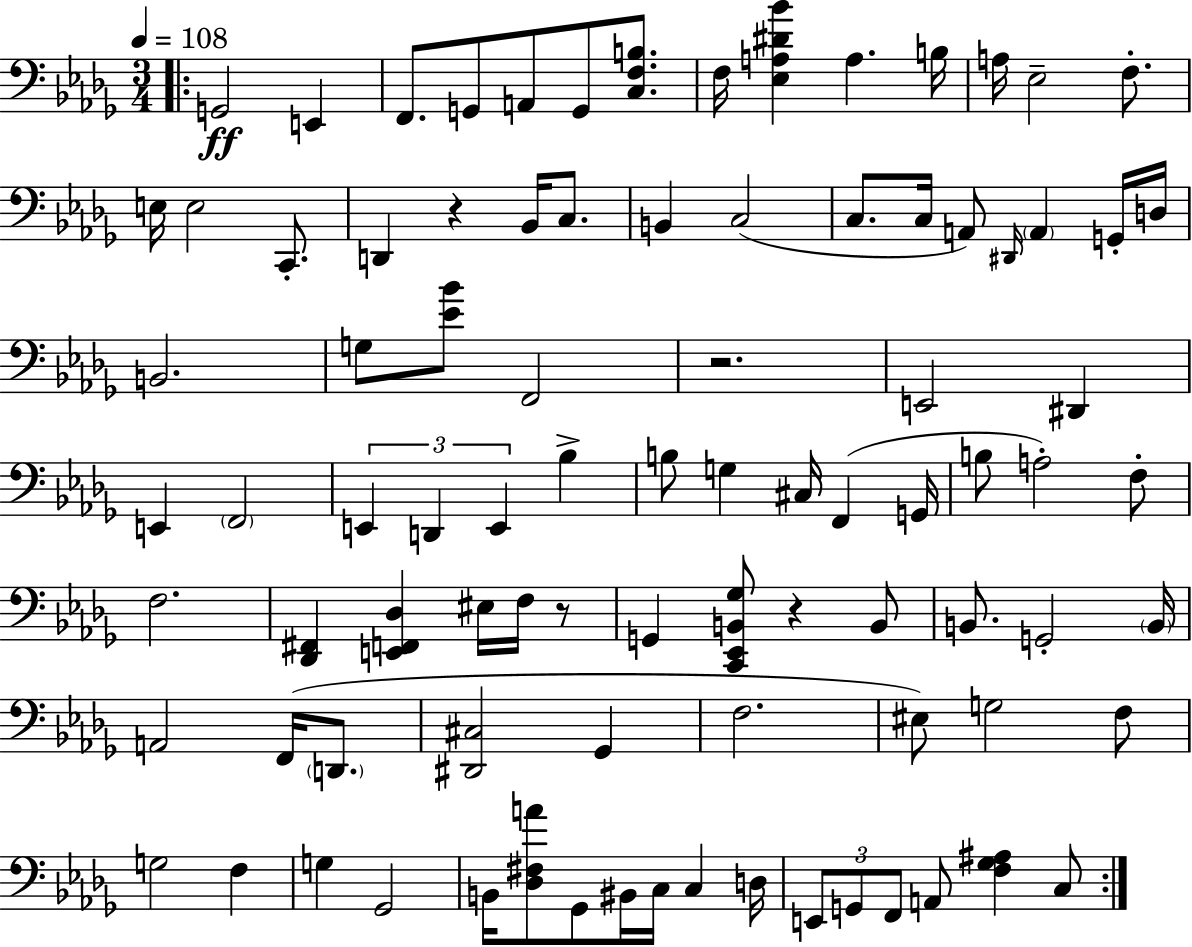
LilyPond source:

{
  \clef bass
  \numericTimeSignature
  \time 3/4
  \key bes \minor
  \tempo 4 = 108
  \repeat volta 2 { \bar ".|:" g,2\ff e,4 | f,8. g,8 a,8 g,8 <c f b>8. | f16 <ees a dis' bes'>4 a4. b16 | a16 ees2-- f8.-. | \break e16 e2 c,8.-. | d,4 r4 bes,16 c8. | b,4 c2( | c8. c16 a,8) \grace { dis,16 } \parenthesize a,4 g,16-. d16 | \break b,2. | g8 <ees' bes'>8 f,2 | r2. | e,2 dis,4 | \break e,4 \parenthesize f,2 | \tuplet 3/2 { e,4 d,4 e,4 } bes4-> | b8 g4 cis16 f,4( g,16 | b8 a2-.) f8-. | \break f2. | <des, fis,>4 <e, f, des>4 eis16 f16 r8 | g,4 <c, ees, b, ges>8 r4 b,8 | b,8. g,2-. \parenthesize b,16 | \break a,2 f,16( \parenthesize d,8. | <dis, cis>2 ges,4 | f2. | eis8) g2 f8 | \break g2 f4 | g4 ges,2 | b,16 <des fis a'>8 ges,8 bis,16 c16 c4 d16 | \tuplet 3/2 { e,8 g,8 f,8 } a,8 <f ges ais>4 c8 | \break }
}